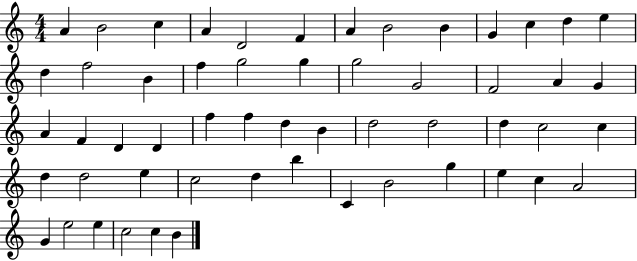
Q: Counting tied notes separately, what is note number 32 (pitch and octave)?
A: B4